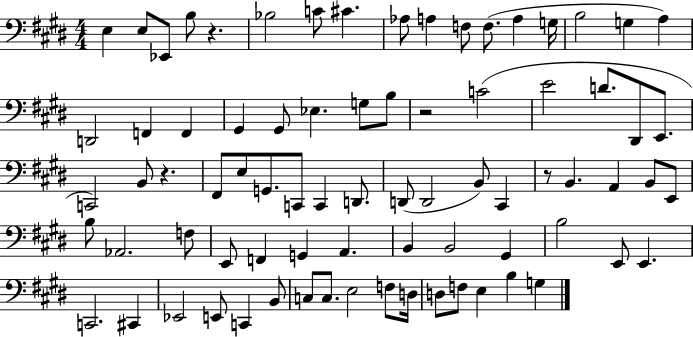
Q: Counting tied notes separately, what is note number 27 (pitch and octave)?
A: D4